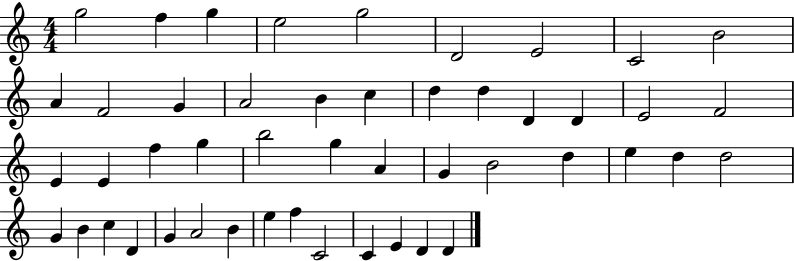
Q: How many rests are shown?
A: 0